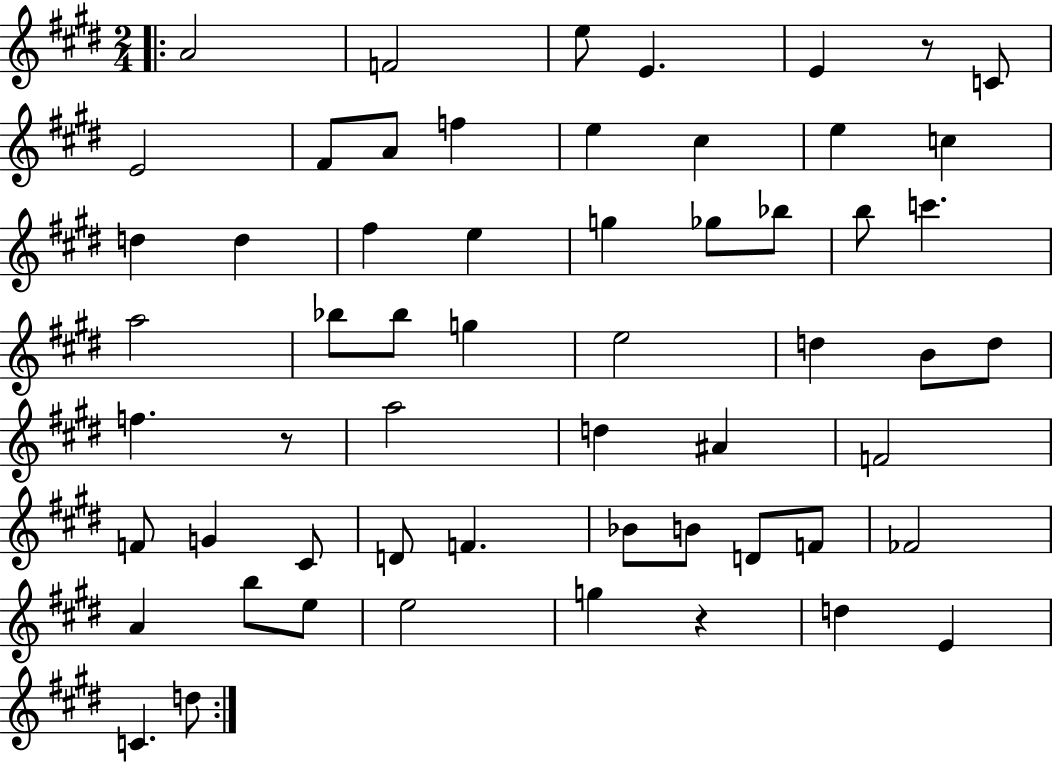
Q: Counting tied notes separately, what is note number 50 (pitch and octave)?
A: E5